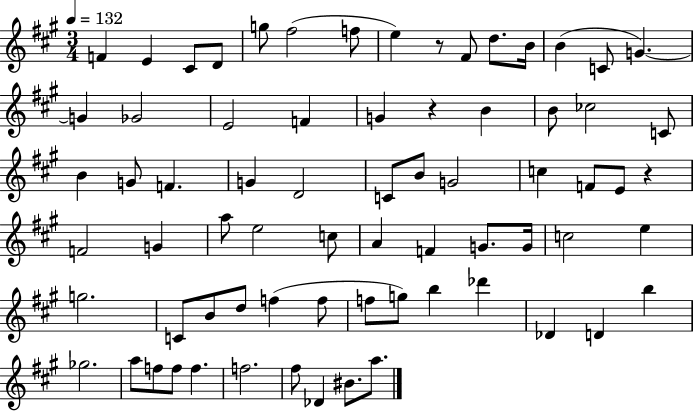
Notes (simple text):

F4/q E4/q C#4/e D4/e G5/e F#5/h F5/e E5/q R/e F#4/e D5/e. B4/s B4/q C4/e G4/q. G4/q Gb4/h E4/h F4/q G4/q R/q B4/q B4/e Cb5/h C4/e B4/q G4/e F4/q. G4/q D4/h C4/e B4/e G4/h C5/q F4/e E4/e R/q F4/h G4/q A5/e E5/h C5/e A4/q F4/q G4/e. G4/s C5/h E5/q G5/h. C4/e B4/e D5/e F5/q F5/e F5/e G5/e B5/q Db6/q Db4/q D4/q B5/q Gb5/h. A5/e F5/e F5/e F5/q. F5/h. F#5/e Db4/q B#4/e. A5/e.